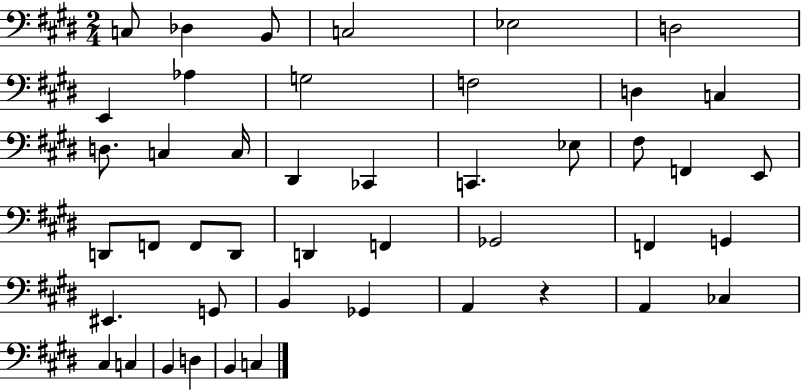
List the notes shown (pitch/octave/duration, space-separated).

C3/e Db3/q B2/e C3/h Eb3/h D3/h E2/q Ab3/q G3/h F3/h D3/q C3/q D3/e. C3/q C3/s D#2/q Cb2/q C2/q. Eb3/e F#3/e F2/q E2/e D2/e F2/e F2/e D2/e D2/q F2/q Gb2/h F2/q G2/q E#2/q. G2/e B2/q Gb2/q A2/q R/q A2/q Cb3/q C#3/q C3/q B2/q D3/q B2/q C3/q